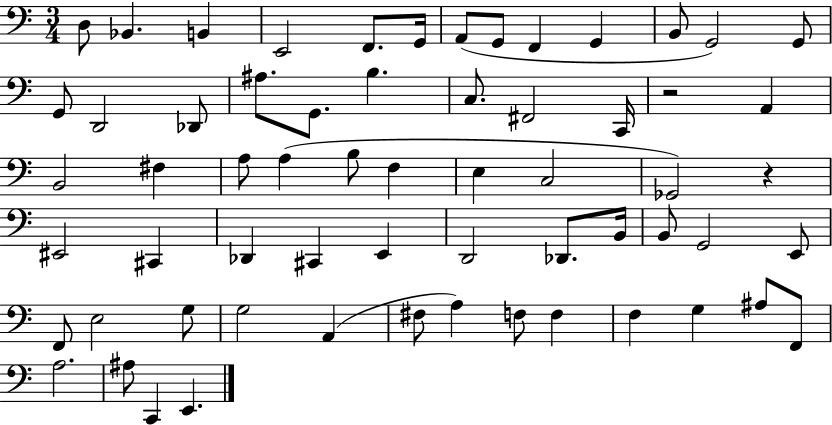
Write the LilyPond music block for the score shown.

{
  \clef bass
  \numericTimeSignature
  \time 3/4
  \key c \major
  d8 bes,4. b,4 | e,2 f,8. g,16 | a,8( g,8 f,4 g,4 | b,8 g,2) g,8 | \break g,8 d,2 des,8 | ais8. g,8. b4. | c8. fis,2 c,16 | r2 a,4 | \break b,2 fis4 | a8 a4( b8 f4 | e4 c2 | ges,2) r4 | \break eis,2 cis,4 | des,4 cis,4 e,4 | d,2 des,8. b,16 | b,8 g,2 e,8 | \break f,8 e2 g8 | g2 a,4( | fis8 a4) f8 f4 | f4 g4 ais8 f,8 | \break a2. | ais8 c,4 e,4. | \bar "|."
}